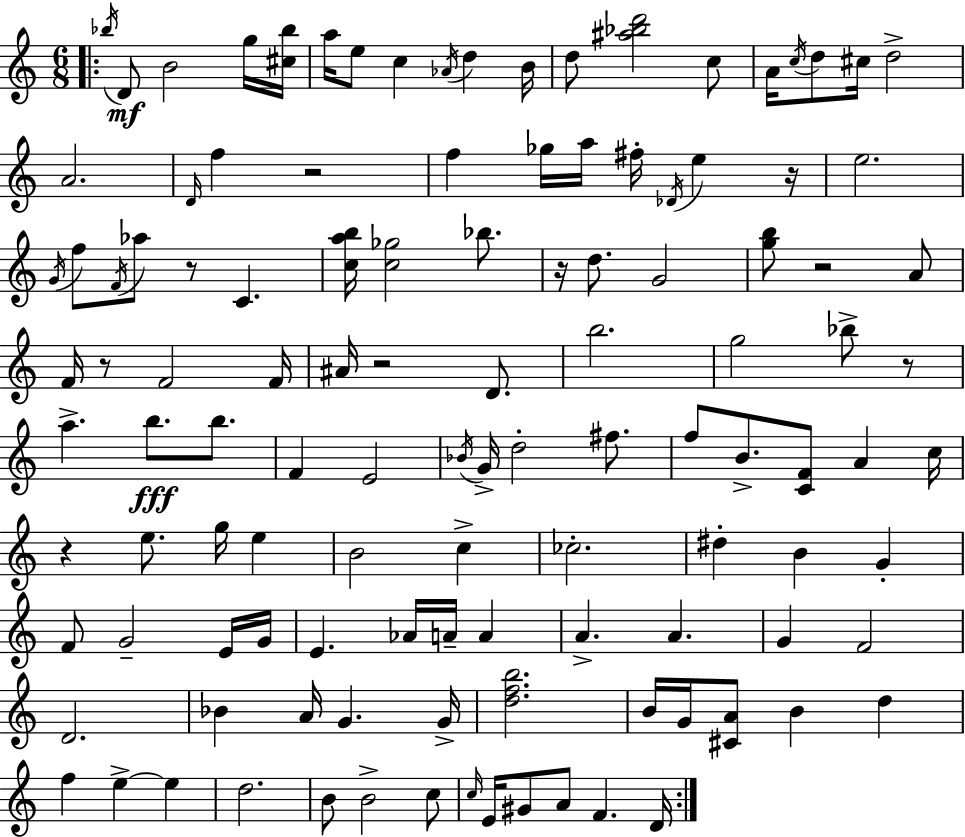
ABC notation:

X:1
T:
M:6/8
L:1/8
K:Am
|: {/_b/2} !mf!D =B4 g/2 [^c_b]/2 | a/2 e c2 {/_A/2} d2 B/2 | d [^a_bd']4 c | A/2 {/c/2} d ^c/2 !accent!d4 |
A6 | {D/2} f2 z4 | f2 _g/2 a/2 .^f/2 {/_D/2} e2 z/2 | e6 |
{/G/2} f {/F/2} _a z C3 | [cab]/2 [c_g]4 _b3/2 | z/2 d3/2 G4 | [gb] z4 A |
F/2 z F4 F/2 | ^A/2 z4 D3/2 | b6 | g4 !accent!_b z |
!accent!a3 !fff!b3/2 b3/2 | F2 E4 | {/_B/2} !accent!G/2 .d4 ^f3/2 | f !accent!B3/2 [CF] A2 c/2 |
z2 e3/2 g/2 e2 | B4 !accent!c2 | ._c6 | .^d2 B2 .G2 |
F !tenuto!G4 E/2 G/2 | E3 _A/2 !tenuto!=A/2 =A2 | !accent!A3 A3 | G2 F4 |
D6 | _B2 A/2 G3 !accent!G/2 | [dfb]6 | B/2 G/2 [^CA] B2 d2 |
f2 !accent!e2- e2 | d6 | B !accent!B4 c | {c/2} E/2 ^G A F3 D/2 :|